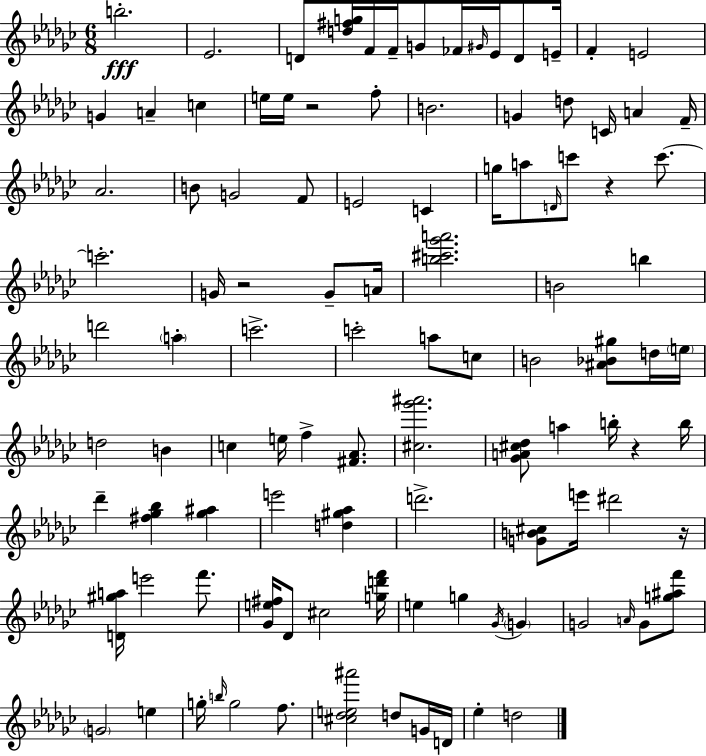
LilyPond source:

{
  \clef treble
  \numericTimeSignature
  \time 6/8
  \key ees \minor
  b''2.-.\fff | ees'2. | d'8 <d'' fis'' g''>16 f'16 f'16-- g'8 fes'16 \grace { gis'16 } ees'16 d'8 e'16-- | f'4-. e'2 | \break g'4 a'4-- c''4 | e''16 e''16 r2 f''8-. | b'2. | g'4 d''8 c'16 a'4 f'16-- | \break aes'2. | b'8 g'2 f'8 | e'2 c'4 | g''16 a''8 \grace { d'16 } c'''8 r4 c'''8.~ | \break c'''2.-. | g'16 r2 g'8-- a'16 | <b'' cis''' ges''' a'''>2. | b'2 b''4 | \break d'''2 \parenthesize a''4-. | c'''2.-> | c'''2-. a''8 c''8 | b'2 <ais' bes' gis''>8 d''16 \parenthesize e''16 | \break d''2 b'4 | c''4 e''16 f''4-> <fis' aes'>8. | <cis'' ges''' ais'''>2. | <ges' a' cis'' des''>8 a''4 b''16-. r4 b''16 | \break des'''4-- <fis'' ges'' bes''>4 <ges'' ais''>4 | e'''2 <d'' gis'' aes''>4 | d'''2.-> | <g' b' cis''>8 e'''16 dis'''2 r16 | \break <d' gis'' a''>16 e'''2 f'''8. | <ges' e'' fis''>16 des'8 cis''2 <g'' d''' f'''>16 | e''4 g''4 \acciaccatura { ges'16 } \parenthesize g'4 | g'2 \grace { a'16 } g'8 <g'' ais'' f'''>8 | \break \parenthesize g'2 e''4 | g''16-. \grace { b''16 } g''2 f''8. | <cis'' des'' e'' ais'''>2 d''8 g'16 d'16 | ees''4-. d''2 | \break \bar "|."
}